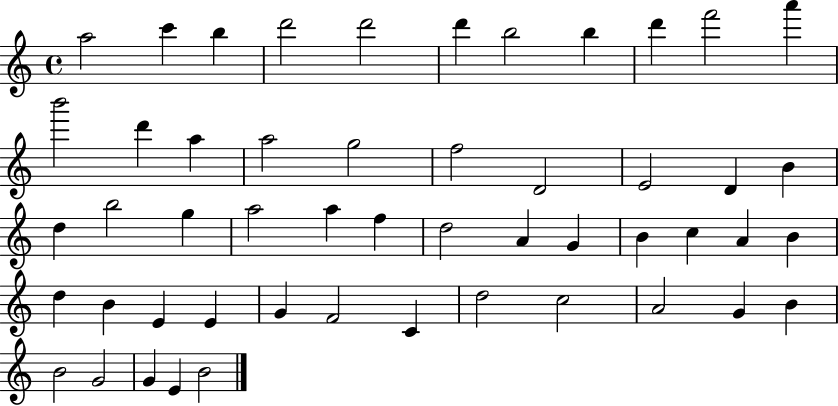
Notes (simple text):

A5/h C6/q B5/q D6/h D6/h D6/q B5/h B5/q D6/q F6/h A6/q B6/h D6/q A5/q A5/h G5/h F5/h D4/h E4/h D4/q B4/q D5/q B5/h G5/q A5/h A5/q F5/q D5/h A4/q G4/q B4/q C5/q A4/q B4/q D5/q B4/q E4/q E4/q G4/q F4/h C4/q D5/h C5/h A4/h G4/q B4/q B4/h G4/h G4/q E4/q B4/h